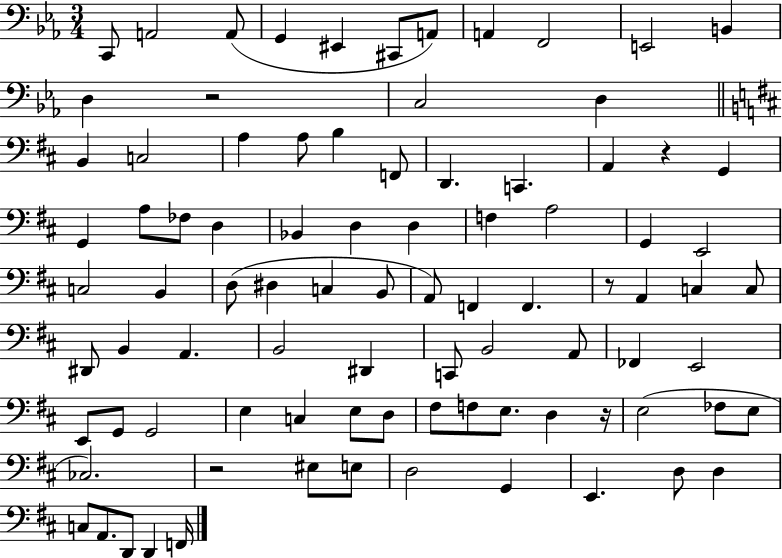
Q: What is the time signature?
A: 3/4